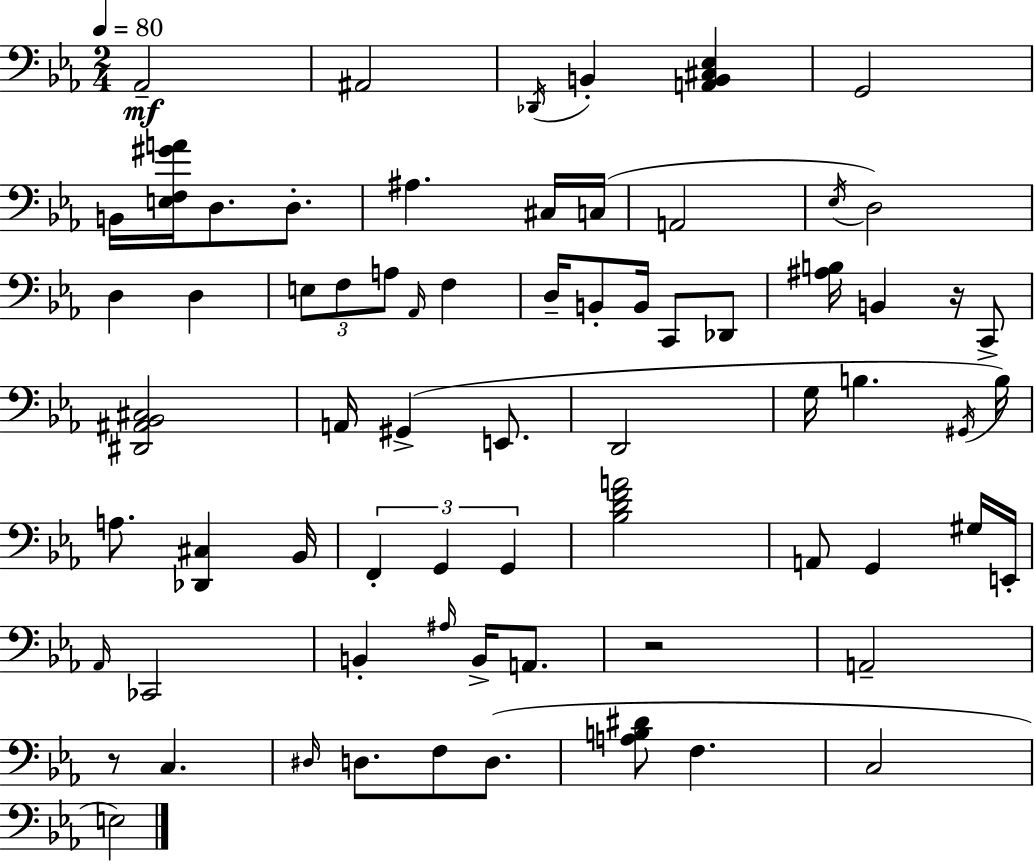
X:1
T:
M:2/4
L:1/8
Q:1/4=80
K:Cm clef=bass
!mf!!tenuto!A,,4 | ^A,,4 | {/_D,,/2} .=B,,2 [=A,,=B,,^C,E,]2 | G,,4 |
=B,,/2 [=E,F,^G=A]/2 D,3/2 .D,3/2 | ^A,3 ^C,/2 (=C,/2 | =A,,4 | {/E,/2} D,4) |
D,2 D,2 | (3=E, F, =A, {_A,,/2} F,2 | !tenuto!D,/2 .=B,, =B,,/2 C,, _D,, | [^A,=B,]/2 =B,,2 z/2 !accent!C,, |
[^D,,^A,,B,,^C,]4 | =A,,/2 (!accent!^G,,2 =E,,3/2 | D,,4 | G,/2 =B,3 {/^G,,/2} =B,/2) |
=A,3/2 [_D,,^C,]2 B,,/2 | (3.F,,2 G,,2 G,,2 | [B,DF=A]4 | =A,, G,,2 ^G,/2 .=E,,/2 |
{A,,/2} _C,,4 | .=B,,2 {^A,/2} !accent!=B,,/2 =A,,3/2 | z4 | !tenuto!=A,,4 |
z C,3 | {^D,/2} =D,3/2 F, (=D,3/2 | [=A,=B,^D] F,3 | C,4 |
=E,4) |]